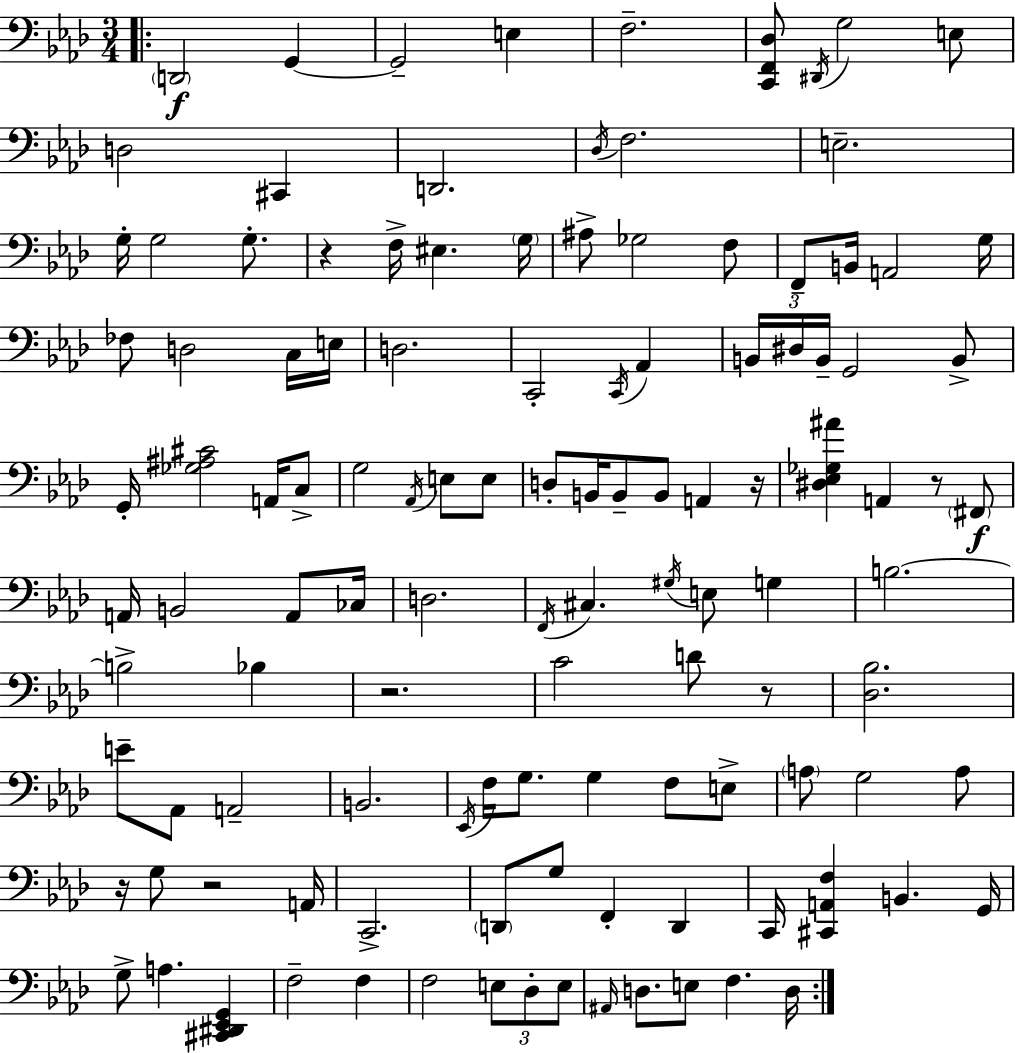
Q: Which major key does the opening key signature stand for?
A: Ab major